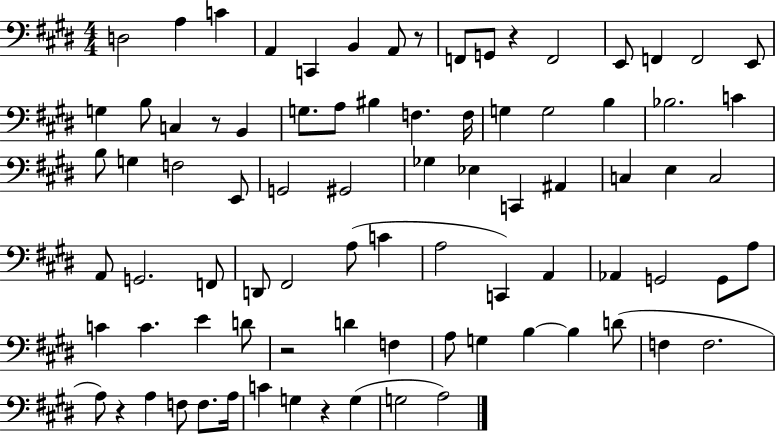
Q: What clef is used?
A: bass